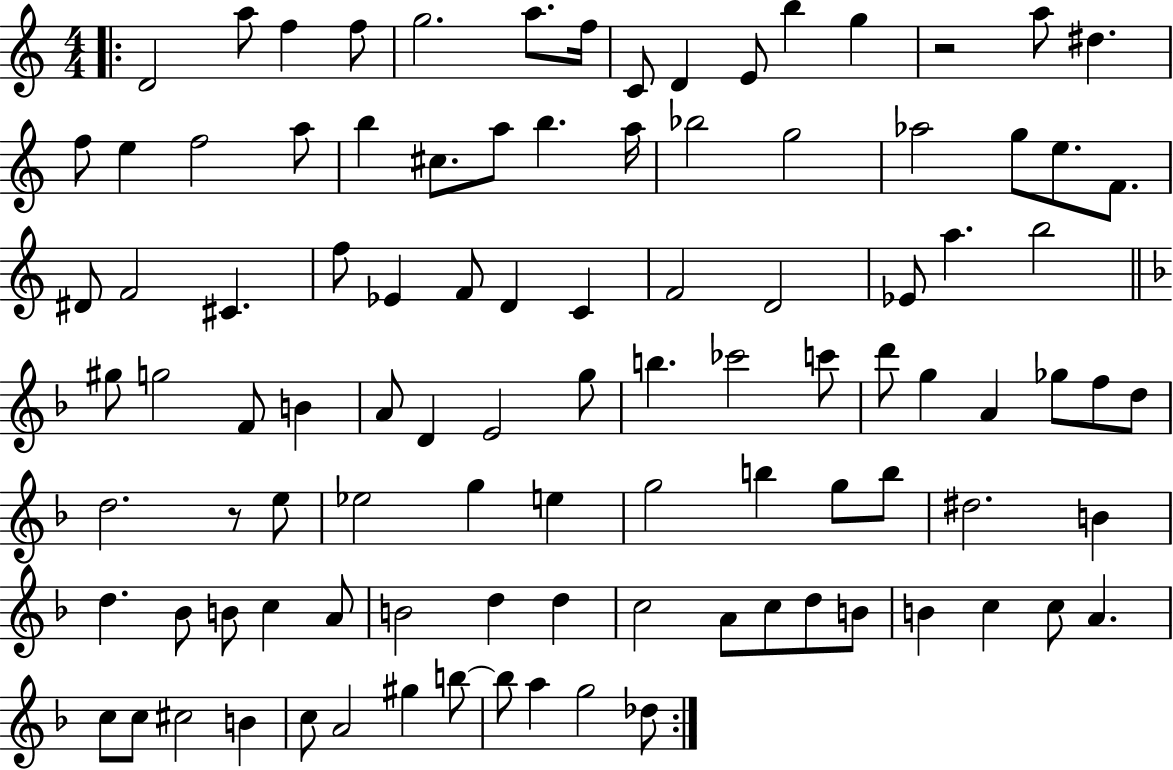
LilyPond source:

{
  \clef treble
  \numericTimeSignature
  \time 4/4
  \key c \major
  \repeat volta 2 { \bar ".|:" d'2 a''8 f''4 f''8 | g''2. a''8. f''16 | c'8 d'4 e'8 b''4 g''4 | r2 a''8 dis''4. | \break f''8 e''4 f''2 a''8 | b''4 cis''8. a''8 b''4. a''16 | bes''2 g''2 | aes''2 g''8 e''8. f'8. | \break dis'8 f'2 cis'4. | f''8 ees'4 f'8 d'4 c'4 | f'2 d'2 | ees'8 a''4. b''2 | \break \bar "||" \break \key f \major gis''8 g''2 f'8 b'4 | a'8 d'4 e'2 g''8 | b''4. ces'''2 c'''8 | d'''8 g''4 a'4 ges''8 f''8 d''8 | \break d''2. r8 e''8 | ees''2 g''4 e''4 | g''2 b''4 g''8 b''8 | dis''2. b'4 | \break d''4. bes'8 b'8 c''4 a'8 | b'2 d''4 d''4 | c''2 a'8 c''8 d''8 b'8 | b'4 c''4 c''8 a'4. | \break c''8 c''8 cis''2 b'4 | c''8 a'2 gis''4 b''8~ | b''8 a''4 g''2 des''8 | }
}